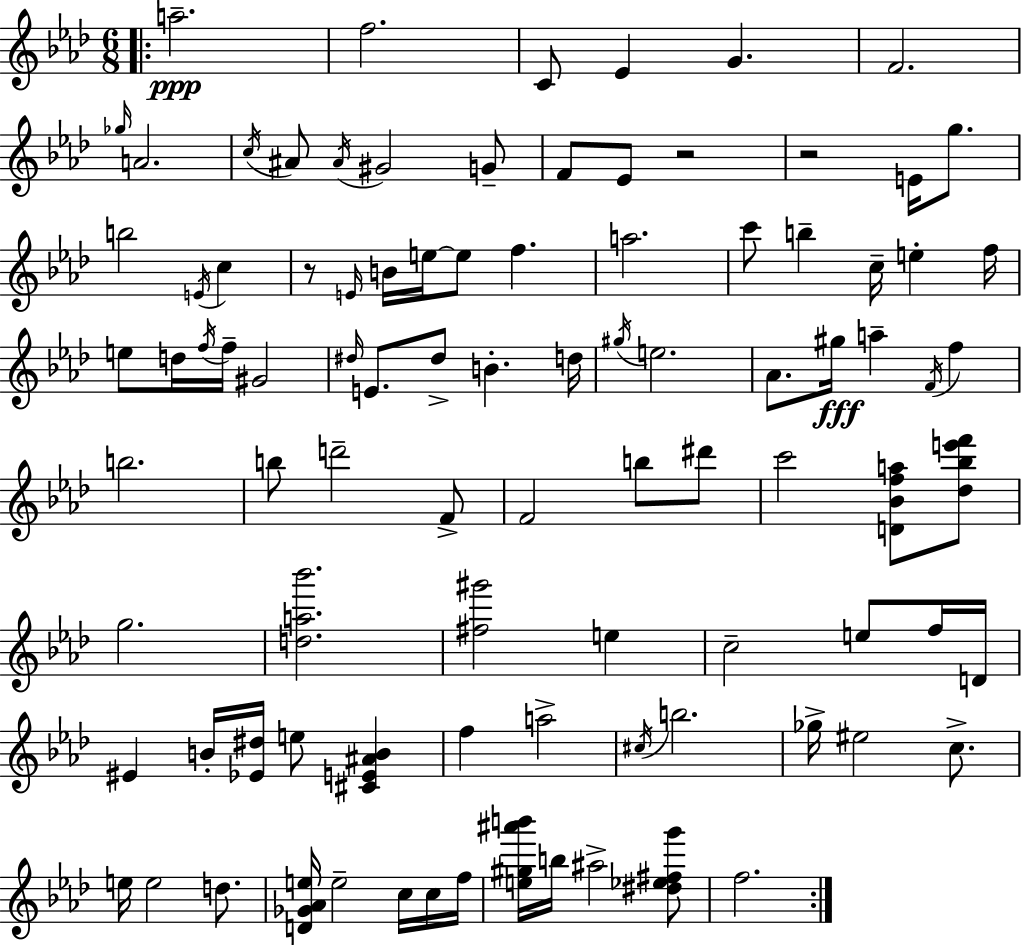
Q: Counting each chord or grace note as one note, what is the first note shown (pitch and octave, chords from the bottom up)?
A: A5